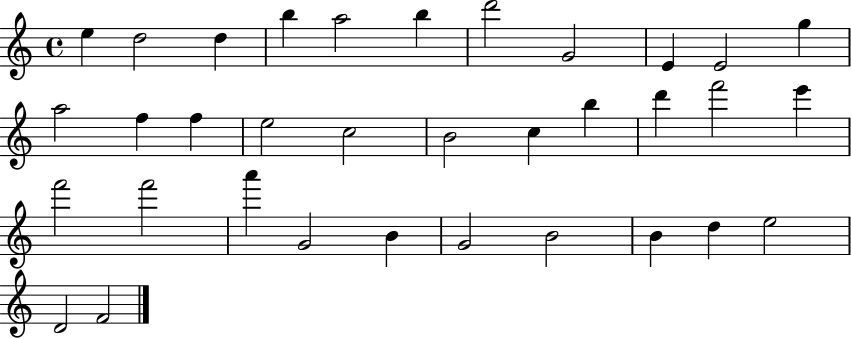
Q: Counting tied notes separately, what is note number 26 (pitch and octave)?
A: G4